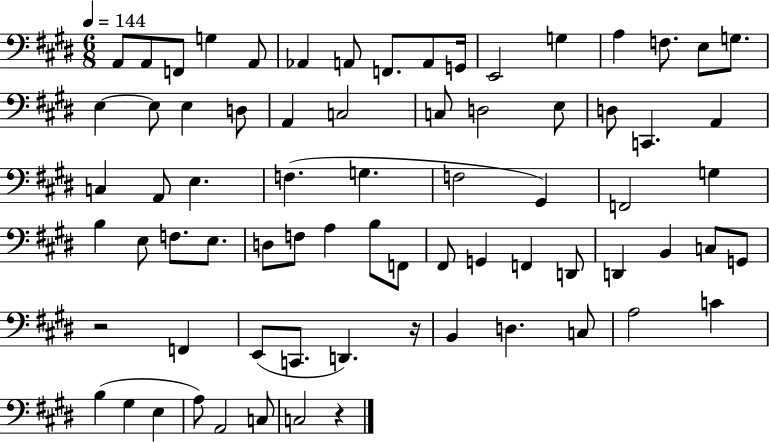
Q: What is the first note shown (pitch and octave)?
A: A2